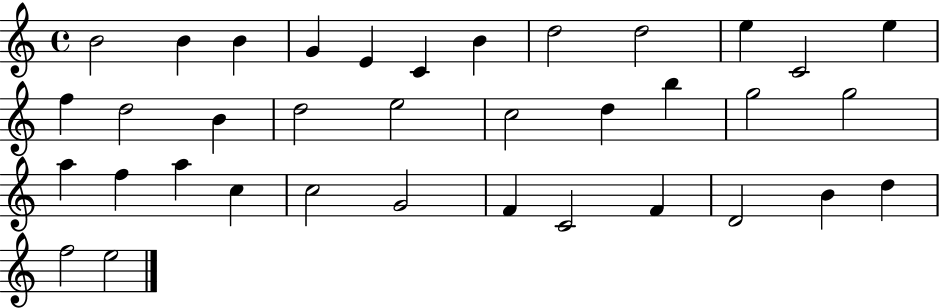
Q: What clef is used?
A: treble